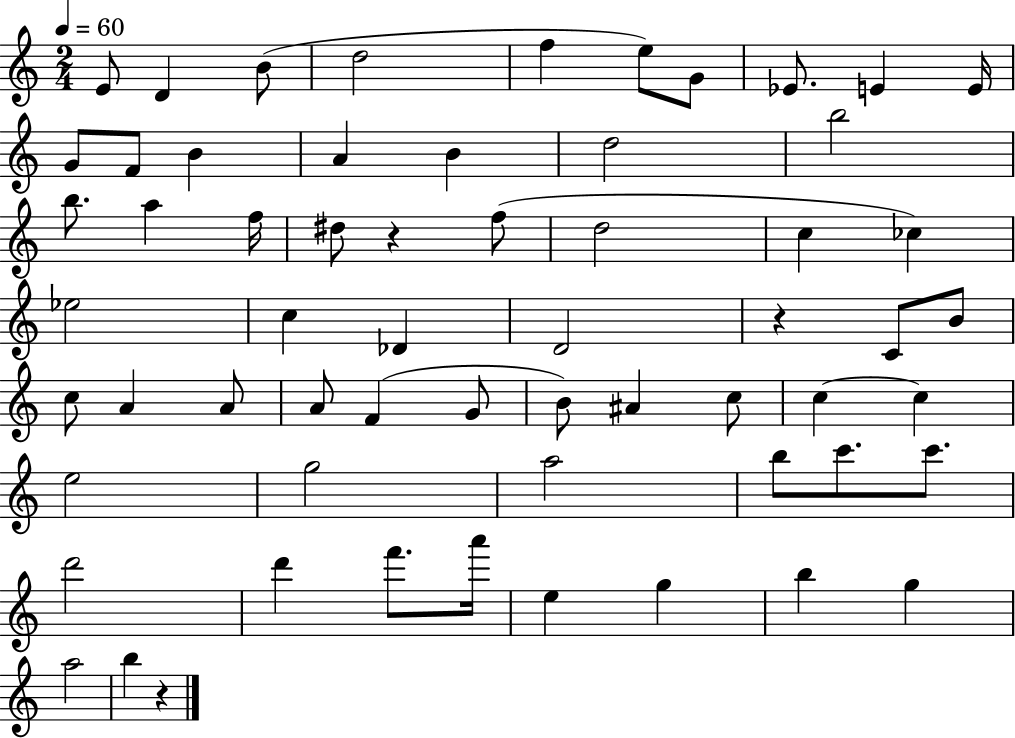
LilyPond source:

{
  \clef treble
  \numericTimeSignature
  \time 2/4
  \key c \major
  \tempo 4 = 60
  e'8 d'4 b'8( | d''2 | f''4 e''8) g'8 | ees'8. e'4 e'16 | \break g'8 f'8 b'4 | a'4 b'4 | d''2 | b''2 | \break b''8. a''4 f''16 | dis''8 r4 f''8( | d''2 | c''4 ces''4) | \break ees''2 | c''4 des'4 | d'2 | r4 c'8 b'8 | \break c''8 a'4 a'8 | a'8 f'4( g'8 | b'8) ais'4 c''8 | c''4~ c''4 | \break e''2 | g''2 | a''2 | b''8 c'''8. c'''8. | \break d'''2 | d'''4 f'''8. a'''16 | e''4 g''4 | b''4 g''4 | \break a''2 | b''4 r4 | \bar "|."
}